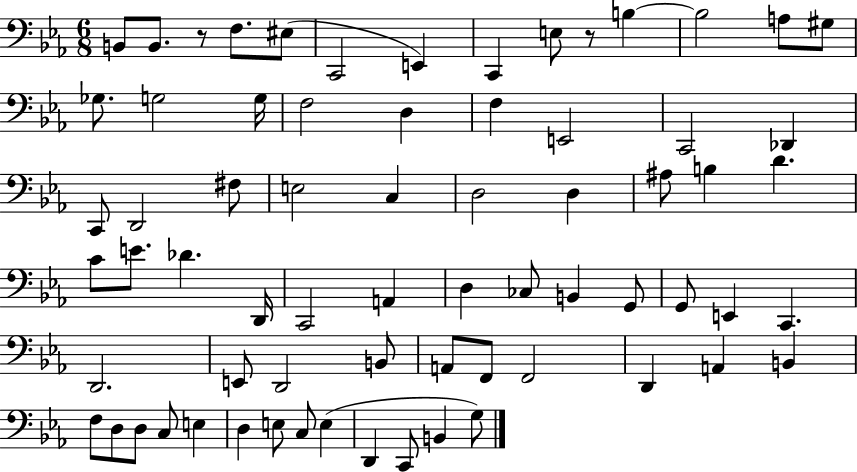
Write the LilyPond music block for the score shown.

{
  \clef bass
  \numericTimeSignature
  \time 6/8
  \key ees \major
  b,8 b,8. r8 f8. eis8( | c,2 e,4) | c,4 e8 r8 b4~ | b2 a8 gis8 | \break ges8. g2 g16 | f2 d4 | f4 e,2 | c,2 des,4 | \break c,8 d,2 fis8 | e2 c4 | d2 d4 | ais8 b4 d'4. | \break c'8 e'8. des'4. d,16 | c,2 a,4 | d4 ces8 b,4 g,8 | g,8 e,4 c,4. | \break d,2. | e,8 d,2 b,8 | a,8 f,8 f,2 | d,4 a,4 b,4 | \break f8 d8 d8 c8 e4 | d4 e8 c8 e4( | d,4 c,8 b,4 g8) | \bar "|."
}